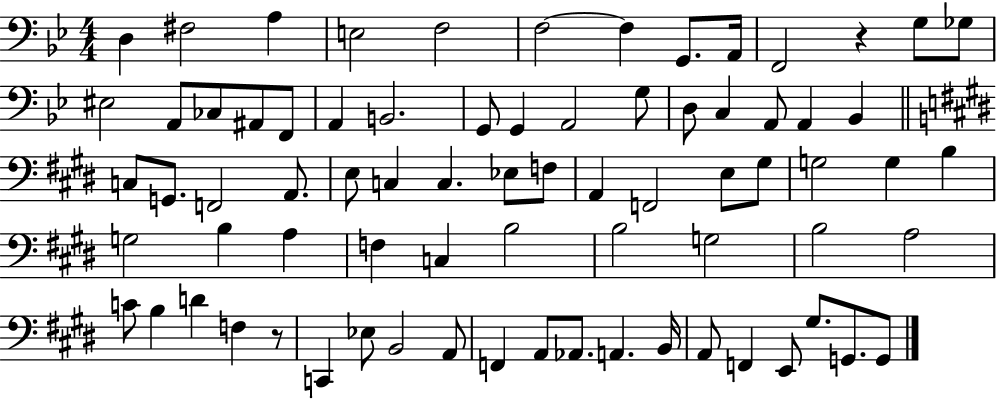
X:1
T:
M:4/4
L:1/8
K:Bb clef=bass
D,2 ^F,4 A,2 | =E,4 F,4 | F,4- F,2 G,,3/2 A,,/2 | F,,4 z2 G, _G, |
^E,4 A,, _C, ^A,, F,, | A,,2 =B,,6 | G,, G,,2 A,,4 G, | D, C,2 A,, A,,2 B,,2 ||
K:E clef=bass
=C, =G,,3/2 =F,,4 A,,3/2 | E, =C,2 =C,3 _E, =F, | A,,2 =F,,4 E, G, | =G,4 =G,2 B,2 |
=G,4 B,2 A,2 | =F,2 =C,2 B,4 | B,4 =G,4 | B,4 A,4 |
=C B,2 =D2 =F,2 z | =C,,2 _E, B,,4 A,, | =F,,2 A,, _A,,3/2 =A,,3 B,,/2 | A,, =F,,2 E,, G,3/2 =G,,3/2 =G,, |]